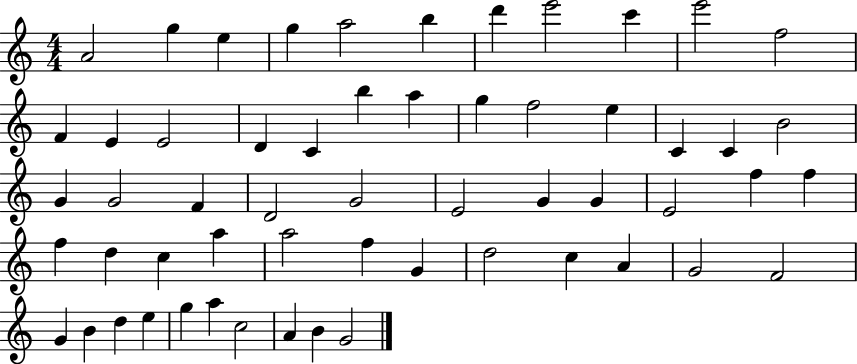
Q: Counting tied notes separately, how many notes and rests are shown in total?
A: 57